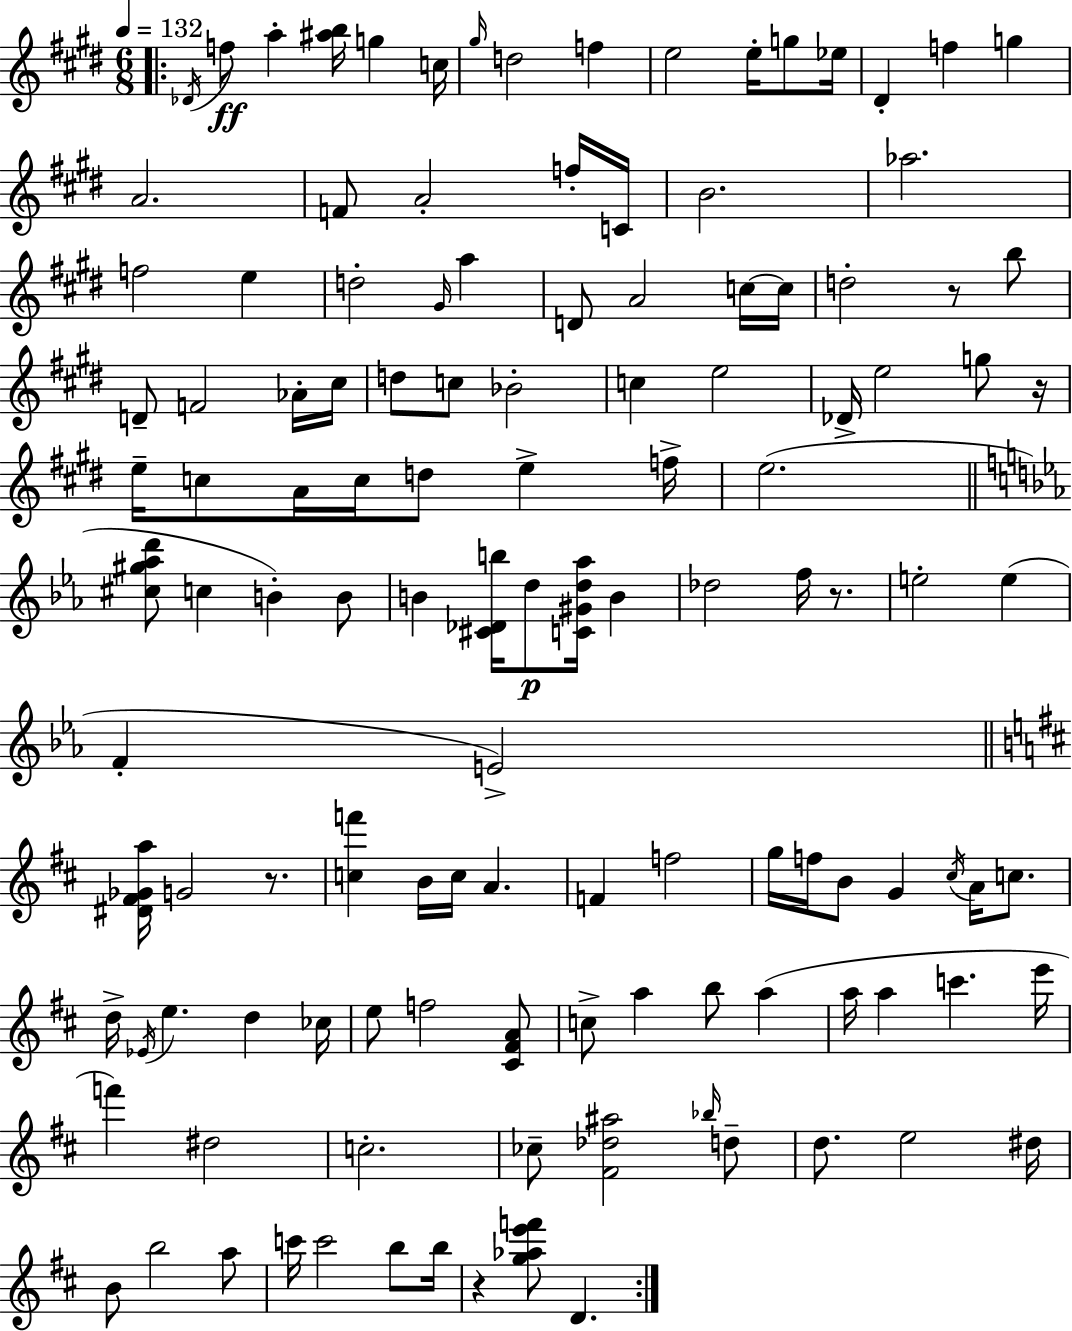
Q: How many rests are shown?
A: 5